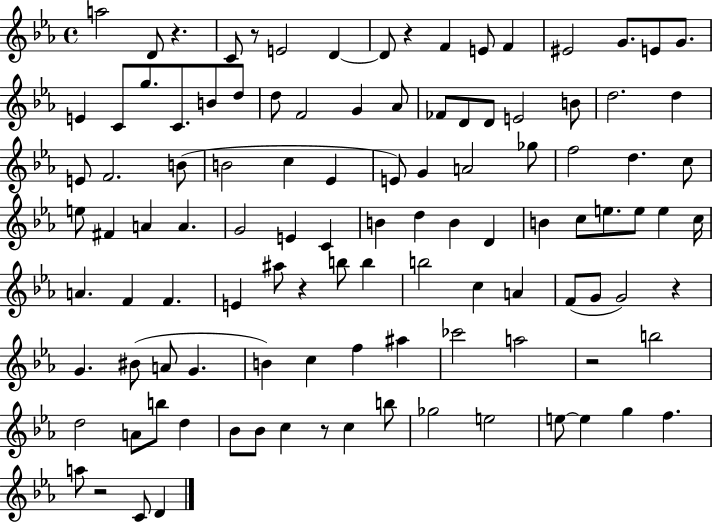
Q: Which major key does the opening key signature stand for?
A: Eb major